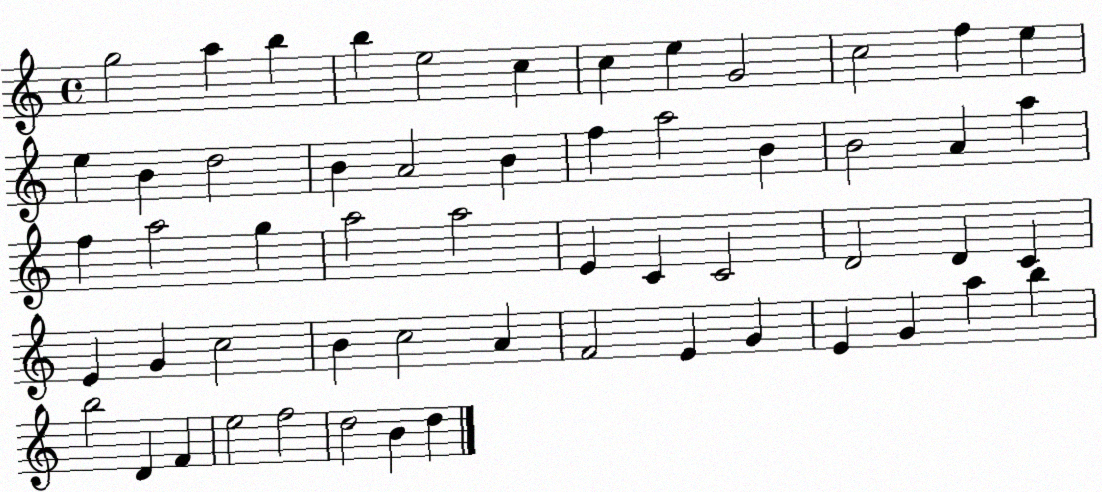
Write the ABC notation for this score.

X:1
T:
M:C
L:1/8
K:C
g4 a2 b2 | b2 e4 c2 | c2 e2 G4 | c4 f2 e2 |
e2 B2 d4 | B2 A4 B2 | f2 a4 B2 | B4 A2 a2 |
f2 a4 g2 | a4 a4 | E2 C2 C4 | D4 D2 C2 |
E2 G2 c4 | B2 c4 A2 | F4 E2 G2 | E2 G2 a2 b2 |
b4 D2 F2 | e4 f4 | d4 B2 d2 |]